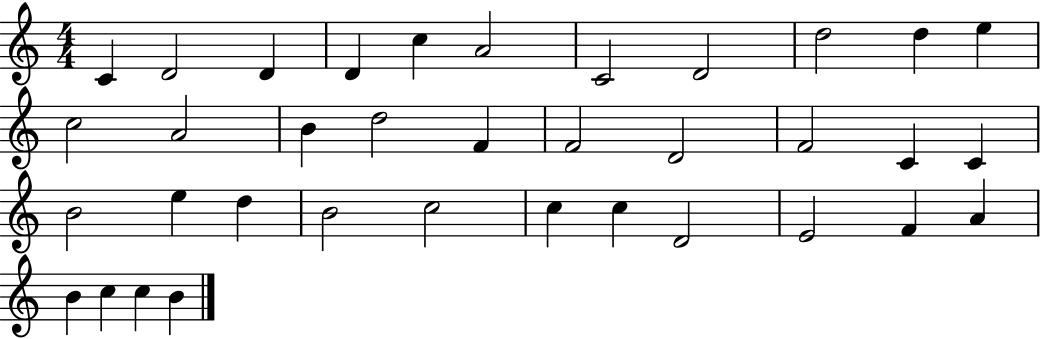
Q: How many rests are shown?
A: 0